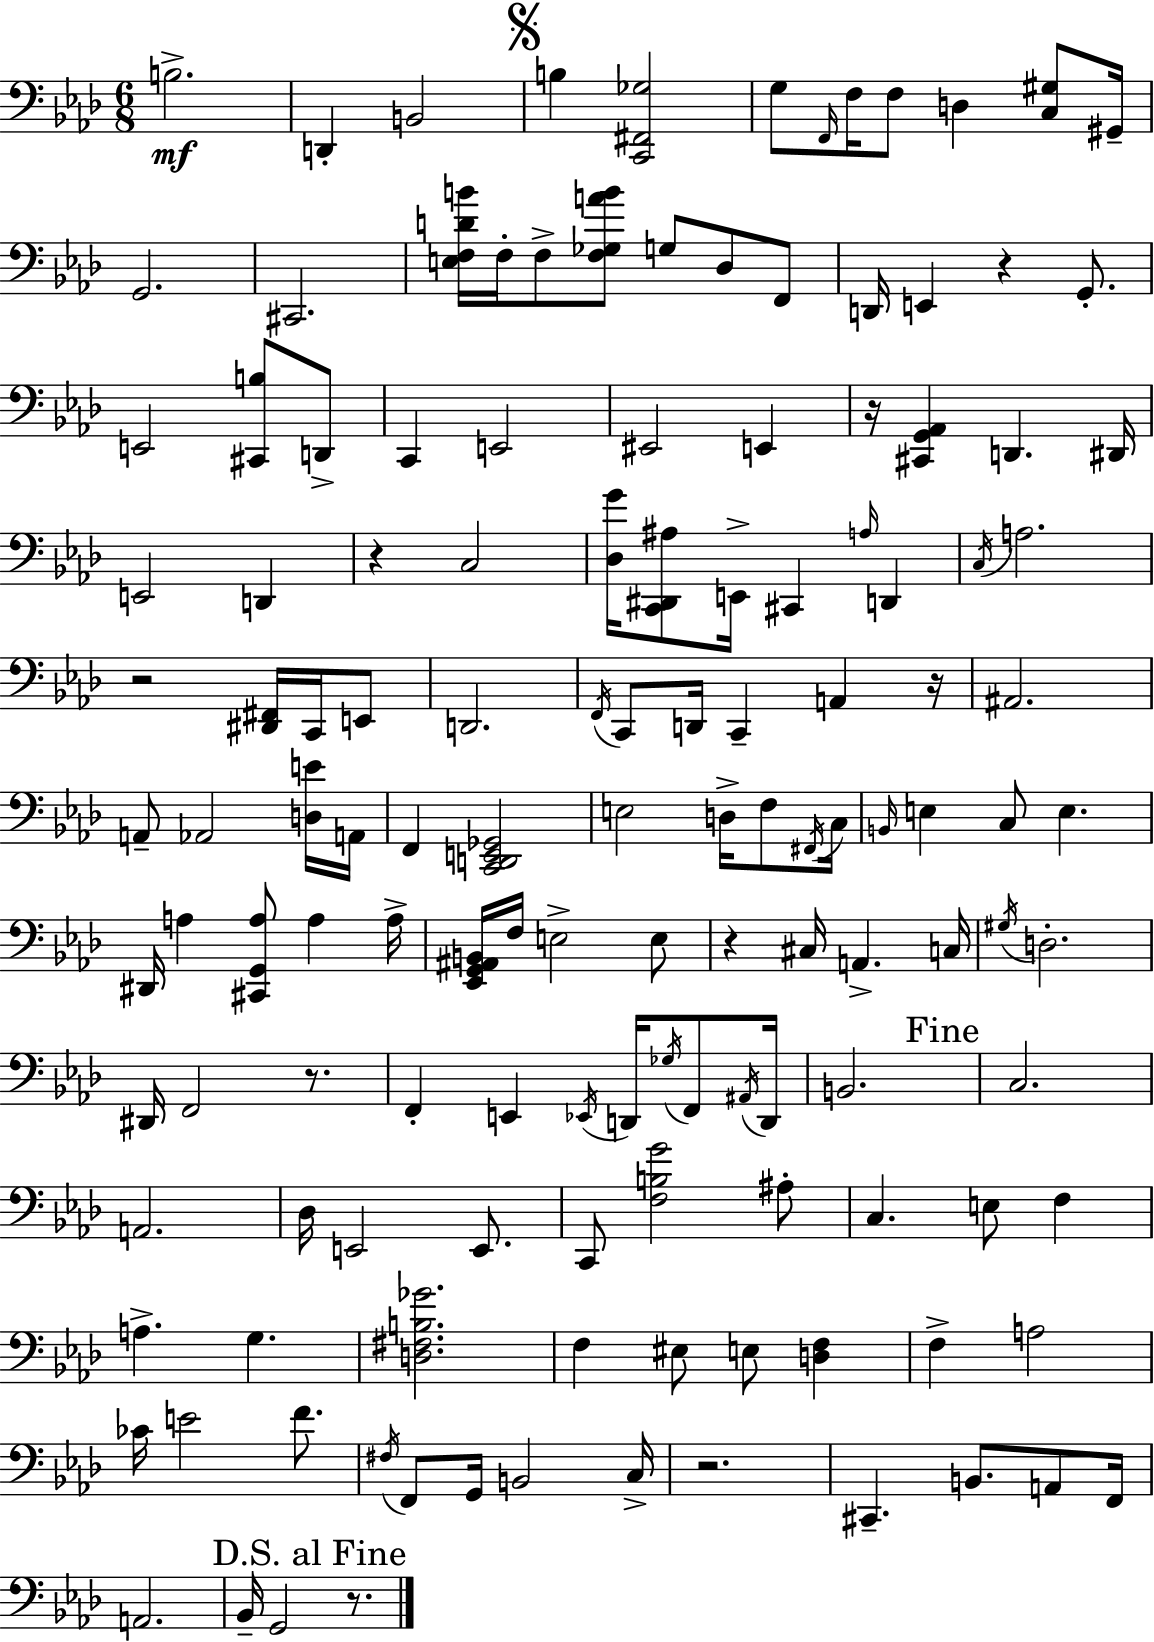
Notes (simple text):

B3/h. D2/q B2/h B3/q [C2,F#2,Gb3]/h G3/e {F2/s} F3/s F3/e D3/q [C3,G#3]/e G#2/s G2/h. C#2/h. [E3,F3,D4,B4]/s F3/s F3/e [F3,Gb3,A4,B4]/e G3/e Db3/e F2/e D2/s E2/q R/q G2/e. E2/h [C#2,B3]/e D2/e C2/q E2/h E#2/h E2/q R/s [C#2,G2,Ab2]/q D2/q. D#2/s E2/h D2/q R/q C3/h [Db3,G4]/s [C2,D#2,A#3]/e E2/s C#2/q {A3/s} D2/q {C3/s} A3/h. R/h [D#2,F#2]/s C2/s E2/e D2/h. {F2/s} C2/e D2/s C2/q A2/q R/s A#2/h. A2/e Ab2/h [D3,E4]/s A2/s F2/q [C2,D2,E2,Gb2]/h E3/h D3/s F3/e {F#2/s} C3/s {B2/s} E3/q C3/e E3/q. D#2/s A3/q [C#2,G2,A3]/e A3/q A3/s [Eb2,G2,A#2,B2]/s F3/s E3/h E3/e R/q C#3/s A2/q. C3/s {G#3/s} D3/h. D#2/s F2/h R/e. F2/q E2/q {Eb2/s} D2/s {Gb3/s} F2/e {A#2/s} D2/s B2/h. C3/h. A2/h. Db3/s E2/h E2/e. C2/e [F3,B3,G4]/h A#3/e C3/q. E3/e F3/q A3/q. G3/q. [D3,F#3,B3,Gb4]/h. F3/q E#3/e E3/e [D3,F3]/q F3/q A3/h Cb4/s E4/h F4/e. {F#3/s} F2/e G2/s B2/h C3/s R/h. C#2/q. B2/e. A2/e F2/s A2/h. Bb2/s G2/h R/e.